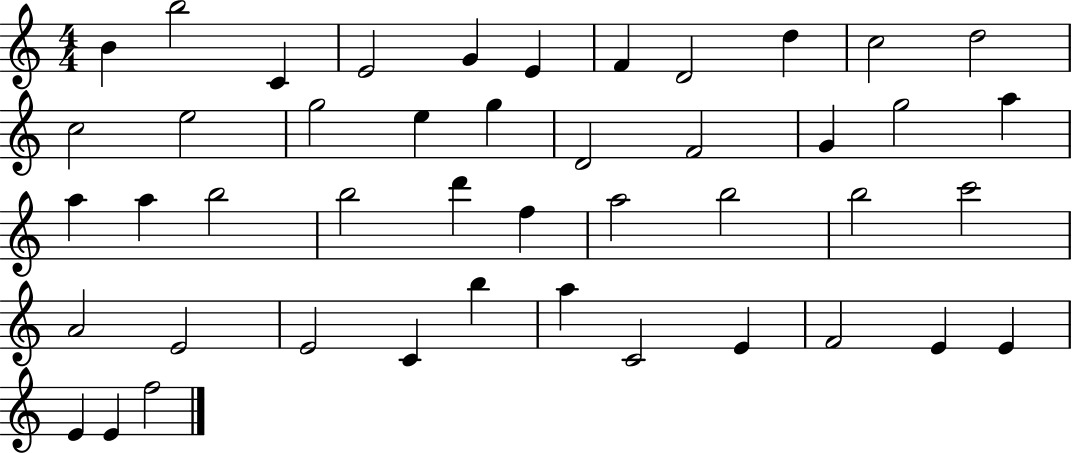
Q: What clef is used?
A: treble